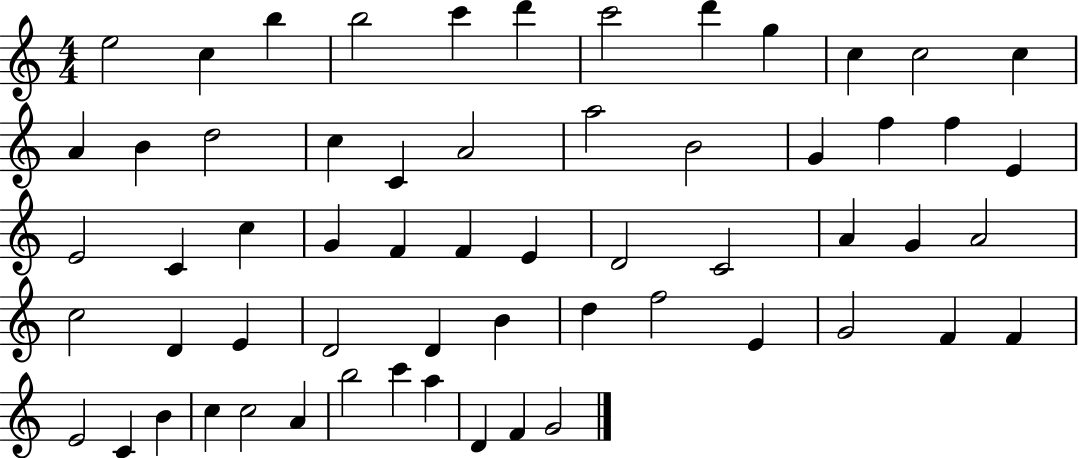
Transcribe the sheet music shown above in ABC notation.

X:1
T:
M:4/4
L:1/8
K:C
e4 c2 b2 | b4 c'2 d'2 | c'4 d'2 g2 | c2 c4 c2 |
A2 B2 d4 | c2 C2 A4 | a4 B4 | G2 f2 f2 E2 |
E4 C2 c2 | G2 F2 F2 E2 | D4 C4 | A2 G2 A4 |
c4 D2 E2 | D4 D2 B2 | d2 f4 E2 | G4 F2 F2 |
E4 C2 B2 | c2 c4 A2 | b4 c'2 a2 | D2 F2 G4 |]